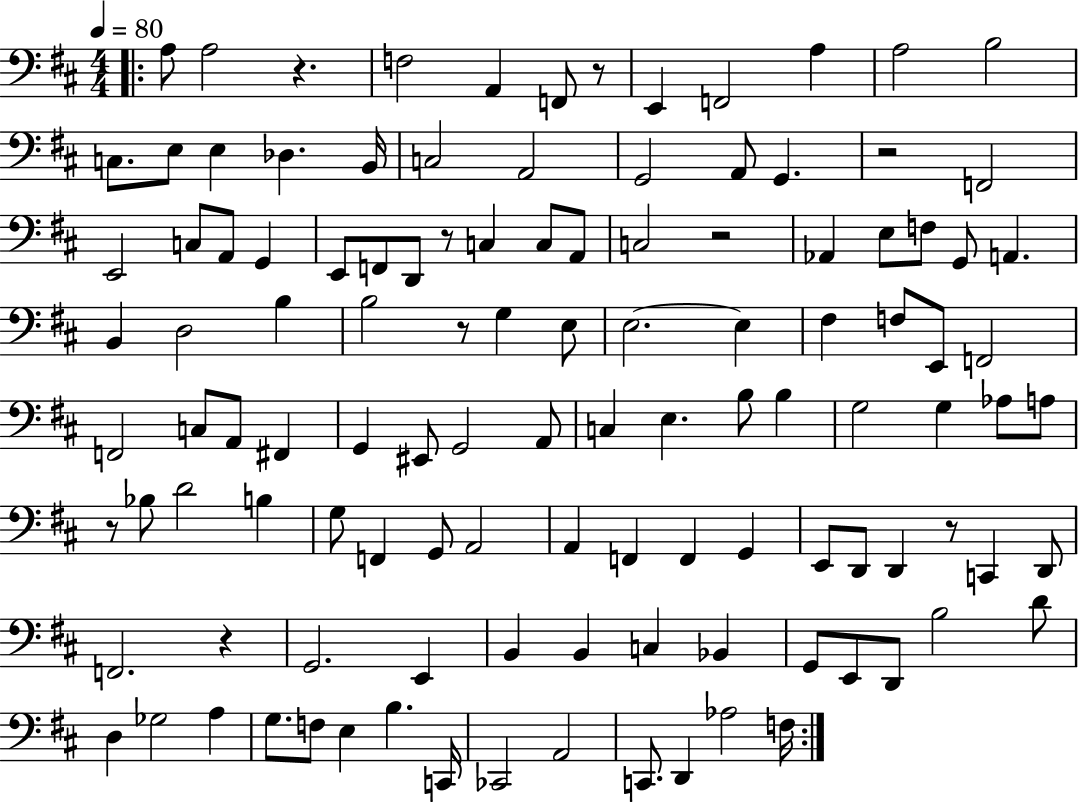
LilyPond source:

{
  \clef bass
  \numericTimeSignature
  \time 4/4
  \key d \major
  \tempo 4 = 80
  \repeat volta 2 { \bar ".|:" a8 a2 r4. | f2 a,4 f,8 r8 | e,4 f,2 a4 | a2 b2 | \break c8. e8 e4 des4. b,16 | c2 a,2 | g,2 a,8 g,4. | r2 f,2 | \break e,2 c8 a,8 g,4 | e,8 f,8 d,8 r8 c4 c8 a,8 | c2 r2 | aes,4 e8 f8 g,8 a,4. | \break b,4 d2 b4 | b2 r8 g4 e8 | e2.~ e4 | fis4 f8 e,8 f,2 | \break f,2 c8 a,8 fis,4 | g,4 eis,8 g,2 a,8 | c4 e4. b8 b4 | g2 g4 aes8 a8 | \break r8 bes8 d'2 b4 | g8 f,4 g,8 a,2 | a,4 f,4 f,4 g,4 | e,8 d,8 d,4 r8 c,4 d,8 | \break f,2. r4 | g,2. e,4 | b,4 b,4 c4 bes,4 | g,8 e,8 d,8 b2 d'8 | \break d4 ges2 a4 | g8. f8 e4 b4. c,16 | ces,2 a,2 | c,8. d,4 aes2 f16 | \break }
}